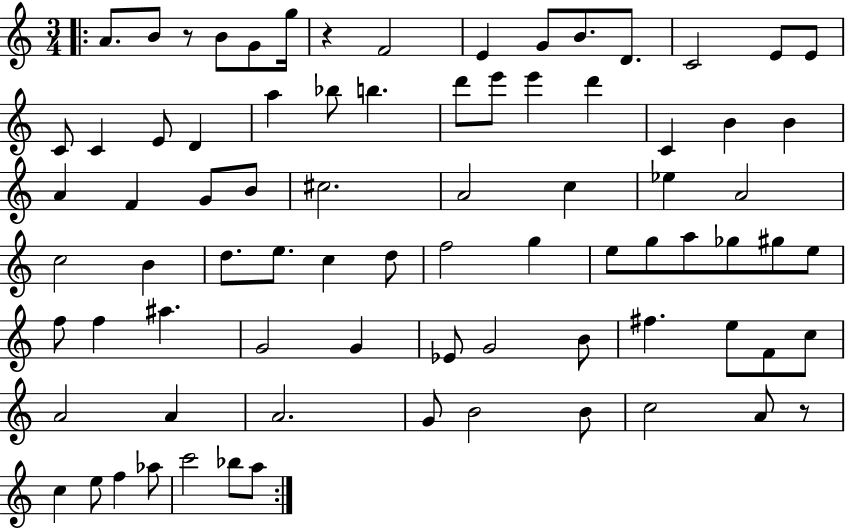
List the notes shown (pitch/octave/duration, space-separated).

A4/e. B4/e R/e B4/e G4/e G5/s R/q F4/h E4/q G4/e B4/e. D4/e. C4/h E4/e E4/e C4/e C4/q E4/e D4/q A5/q Bb5/e B5/q. D6/e E6/e E6/q D6/q C4/q B4/q B4/q A4/q F4/q G4/e B4/e C#5/h. A4/h C5/q Eb5/q A4/h C5/h B4/q D5/e. E5/e. C5/q D5/e F5/h G5/q E5/e G5/e A5/e Gb5/e G#5/e E5/e F5/e F5/q A#5/q. G4/h G4/q Eb4/e G4/h B4/e F#5/q. E5/e F4/e C5/e A4/h A4/q A4/h. G4/e B4/h B4/e C5/h A4/e R/e C5/q E5/e F5/q Ab5/e C6/h Bb5/e A5/e